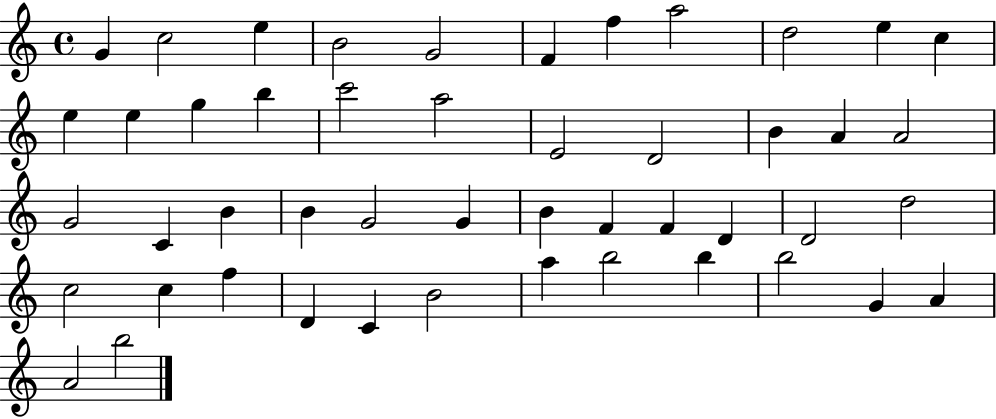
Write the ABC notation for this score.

X:1
T:
M:C
L:1/8
K:C
G2 c4 e2 | B4 G4 | F2 f2 a4 | d4 e2 c2 |
e2 e2 g2 b2 | c'4 a4 | E4 D4 | B2 A2 A4 |
G4 C2 B2 | B2 G4 G2 | B2 F2 F2 D2 | D4 d4 |
c4 c2 f2 | D2 C2 B4 | a2 b4 b2 | b4 G2 A2 |
A4 b4 |]